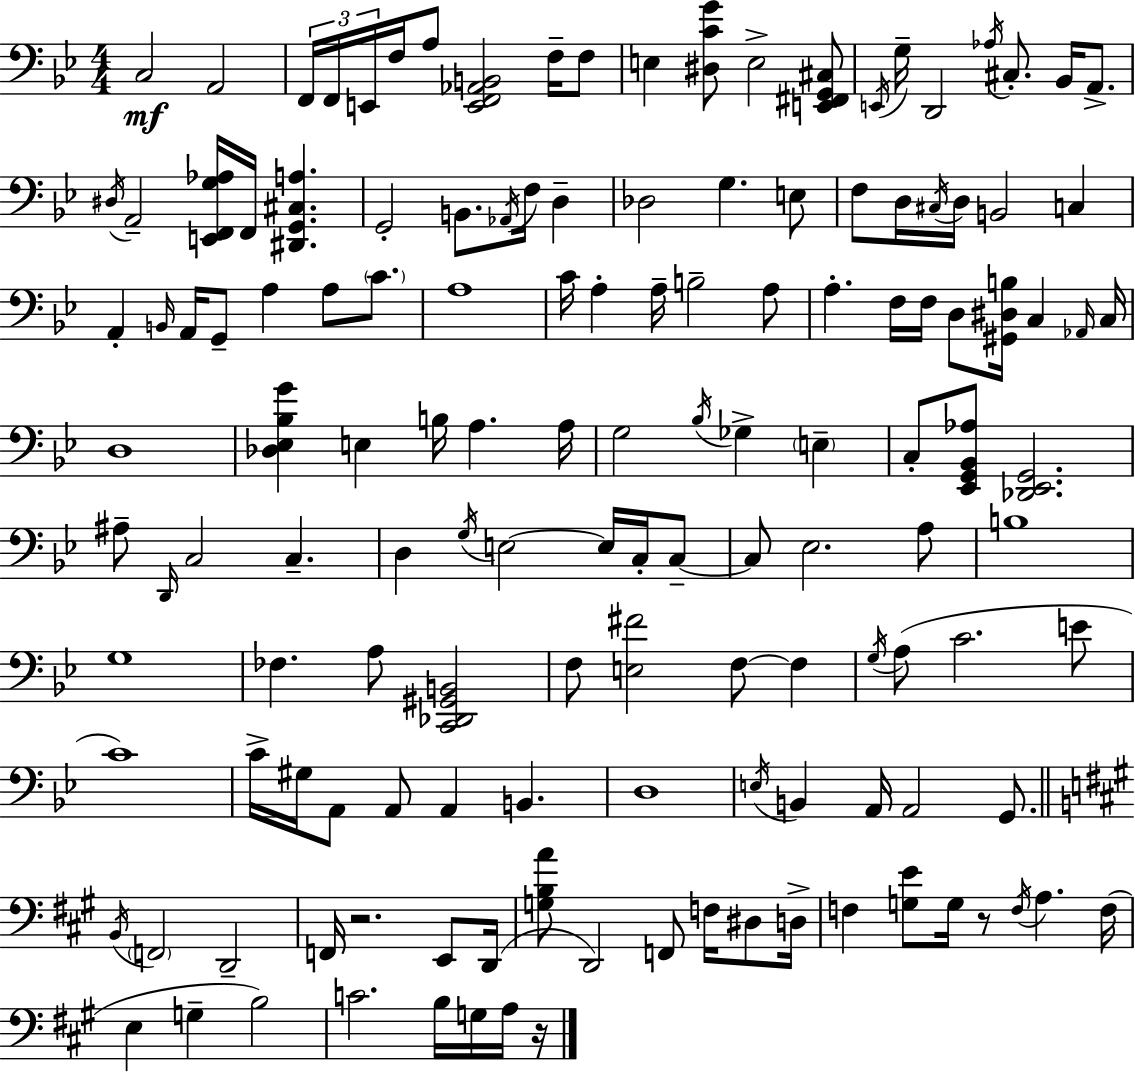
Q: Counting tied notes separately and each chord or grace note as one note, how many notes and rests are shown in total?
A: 141